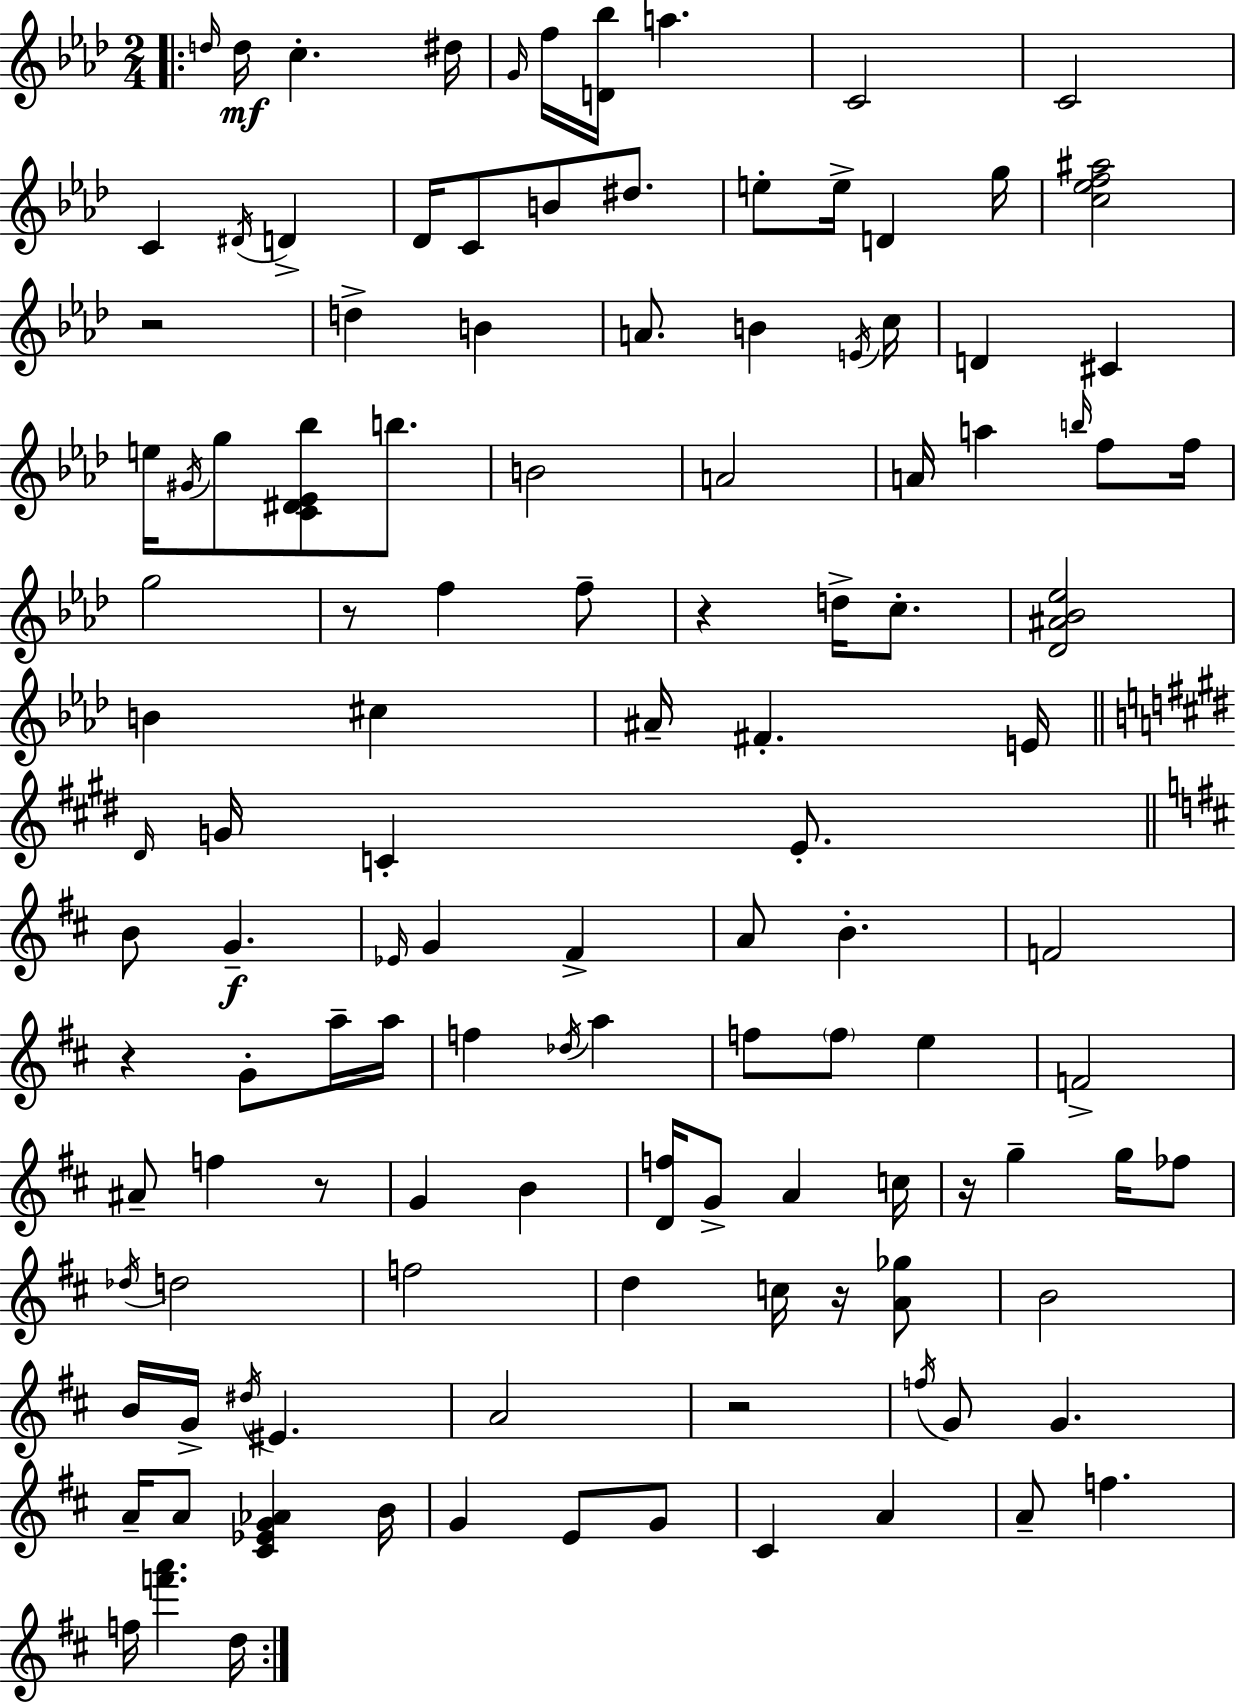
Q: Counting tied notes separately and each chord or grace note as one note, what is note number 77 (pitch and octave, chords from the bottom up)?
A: F5